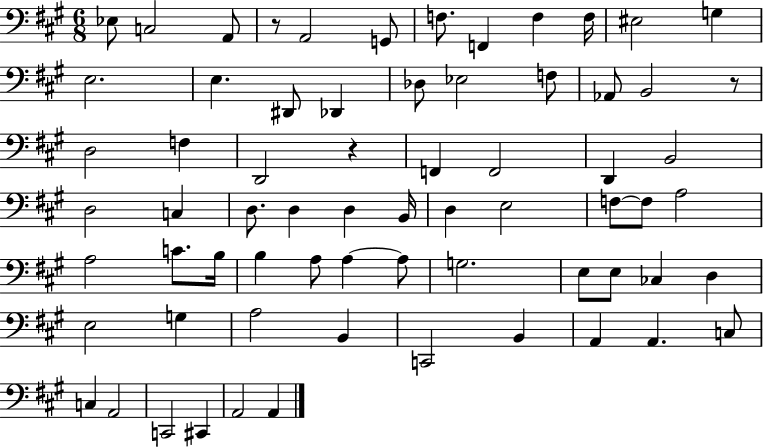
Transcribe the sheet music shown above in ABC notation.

X:1
T:
M:6/8
L:1/8
K:A clef=bass
_E, =C,4 A,, | z A,,4 =G,, | =F,3/2 =F,,2 =F,2 =F,/2 | ^E,4 =G,2 |
E,6 | E,3 ^D,, _D,,2 | _D, _E,4 =F, | _A,, B,,4 z |
D,4 =F,2 | D,,4 z2 | =F,,2 =F,,4 | D,,2 B,,4 |
D,4 =C,2 | D,3/2 D,2 D,2 B,,/2 | D,2 E,4 | =F,- =F, A,4 |
A,4 =C3/2 B,/2 | B,2 A, A,2- A, | =G,6 | E, E, _C,2 D,2 |
E,4 =G,2 | A,4 B,,2 | =C,,4 B,,2 | A,,2 A,,3 =C, |
=C,2 A,,4 | =C,,4 ^C,,2 | A,,4 A,,2 |]